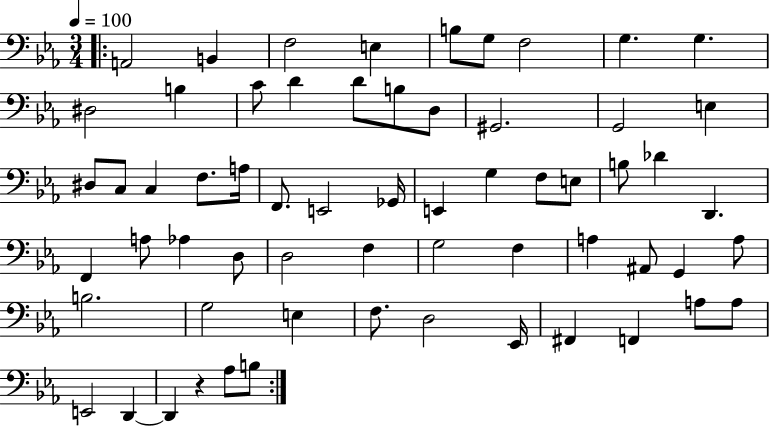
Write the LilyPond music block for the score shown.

{
  \clef bass
  \numericTimeSignature
  \time 3/4
  \key ees \major
  \tempo 4 = 100
  \repeat volta 2 { \bar ".|:" a,2 b,4 | f2 e4 | b8 g8 f2 | g4. g4. | \break dis2 b4 | c'8 d'4 d'8 b8 d8 | gis,2. | g,2 e4 | \break dis8 c8 c4 f8. a16 | f,8. e,2 ges,16 | e,4 g4 f8 e8 | b8 des'4 d,4. | \break f,4 a8 aes4 d8 | d2 f4 | g2 f4 | a4 ais,8 g,4 a8 | \break b2. | g2 e4 | f8. d2 ees,16 | fis,4 f,4 a8 a8 | \break e,2 d,4~ | d,4 r4 aes8 b8 | }
}